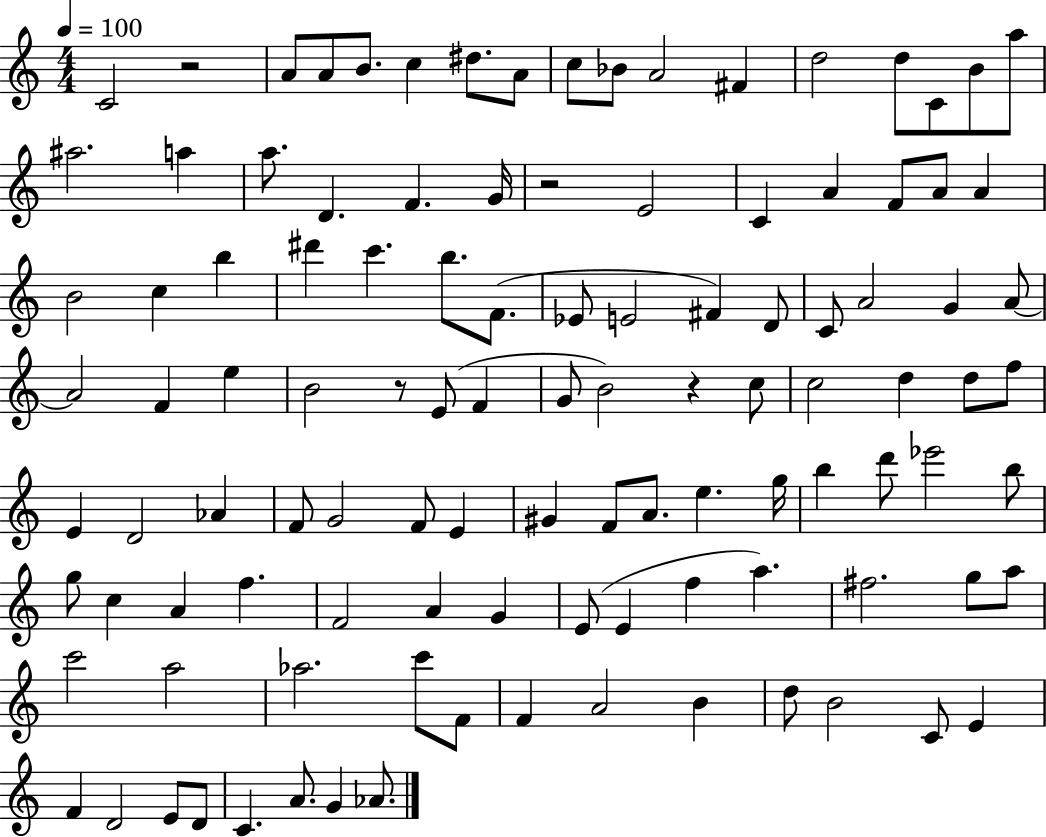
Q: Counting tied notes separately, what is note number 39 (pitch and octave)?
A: D4